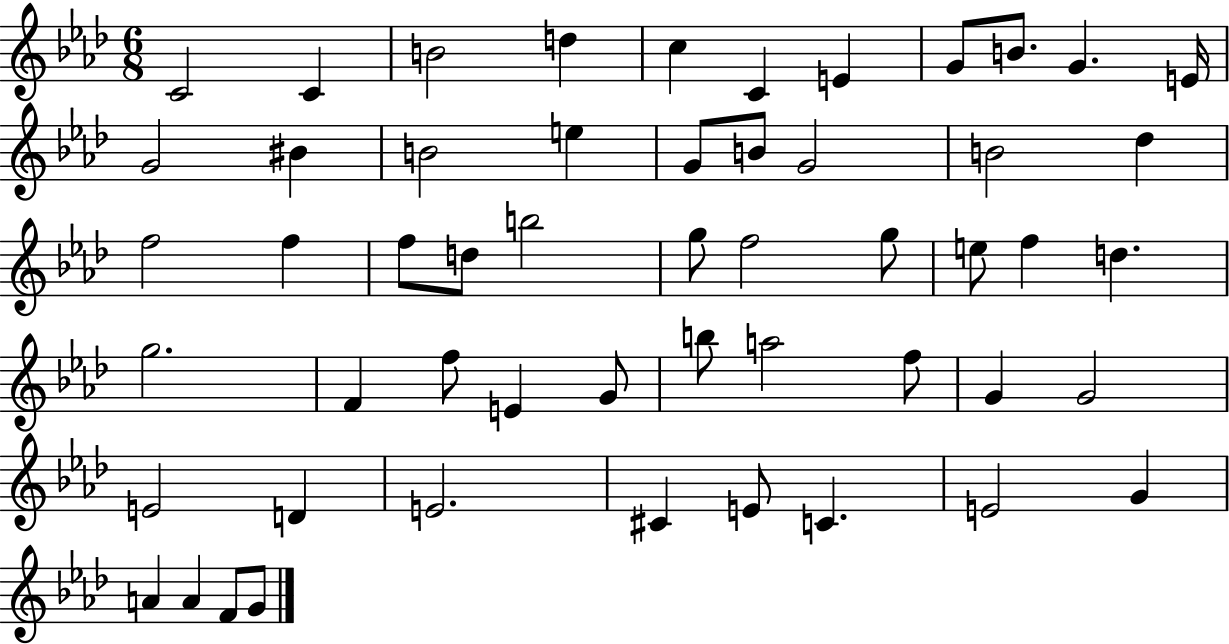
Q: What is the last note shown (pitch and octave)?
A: G4